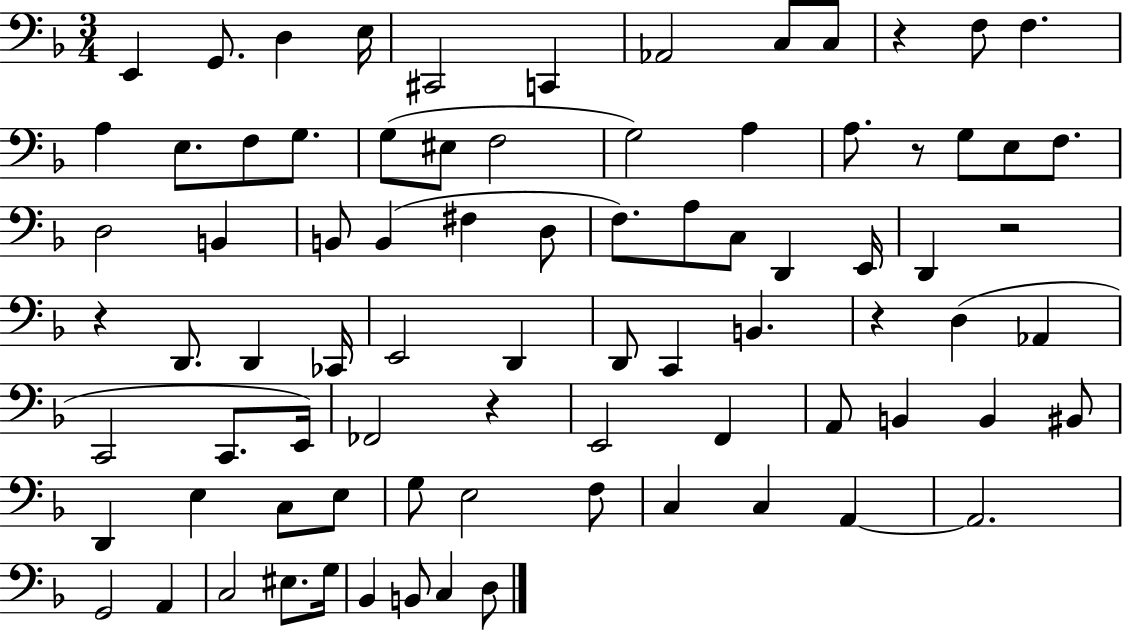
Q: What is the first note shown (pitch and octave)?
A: E2